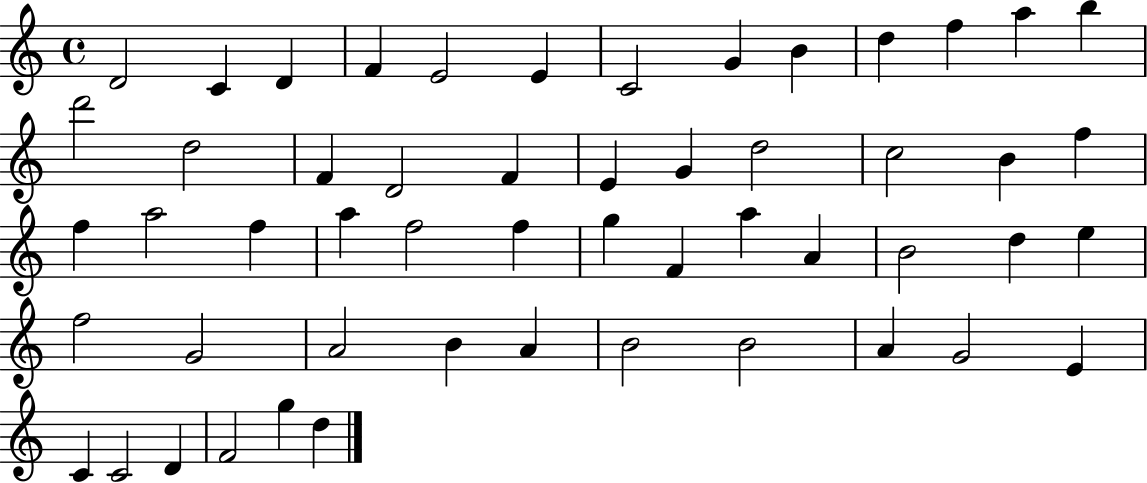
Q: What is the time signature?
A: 4/4